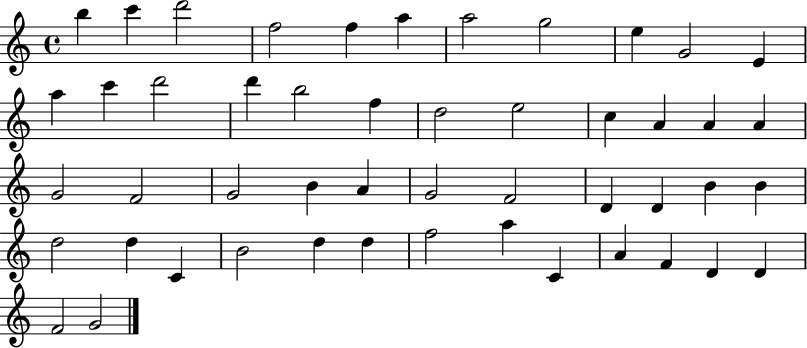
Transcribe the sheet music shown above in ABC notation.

X:1
T:
M:C
L:1/8
K:C
b2 c'2 d'4 | f4 f2 a2 | a4 g4 | e2 G4 E2 |
a2 c'2 d'4 | d'2 b4 f2 | d4 e4 | c2 A2 A2 A2 |
G4 F4 | G4 B2 A2 | G4 F4 | D2 D2 B2 B2 |
d4 d2 C2 | B4 d2 d2 | f4 a2 C2 | A2 F2 D2 D2 |
F4 G4 |]